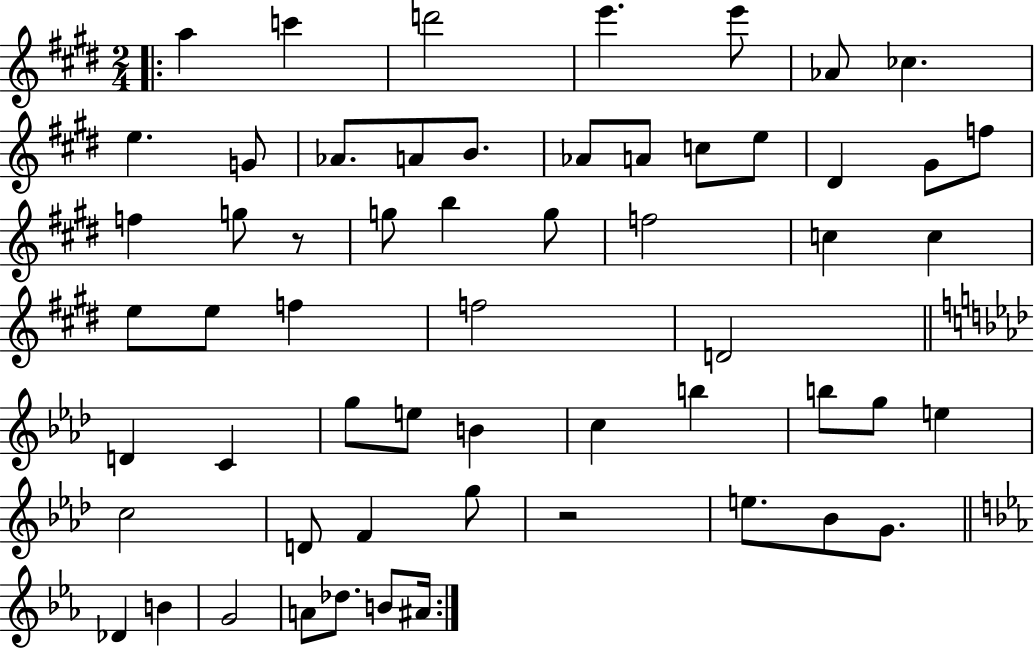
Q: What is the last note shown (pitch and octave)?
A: A#4